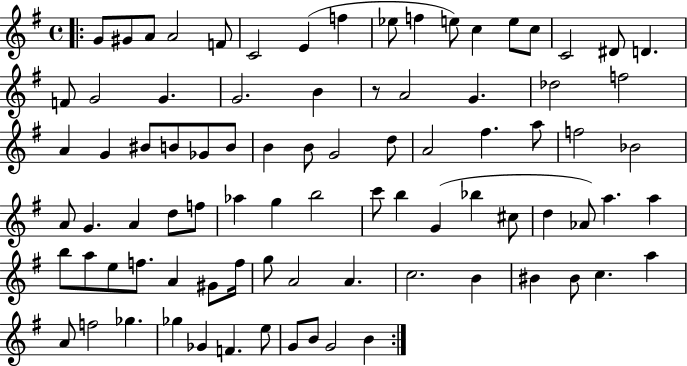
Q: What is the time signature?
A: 4/4